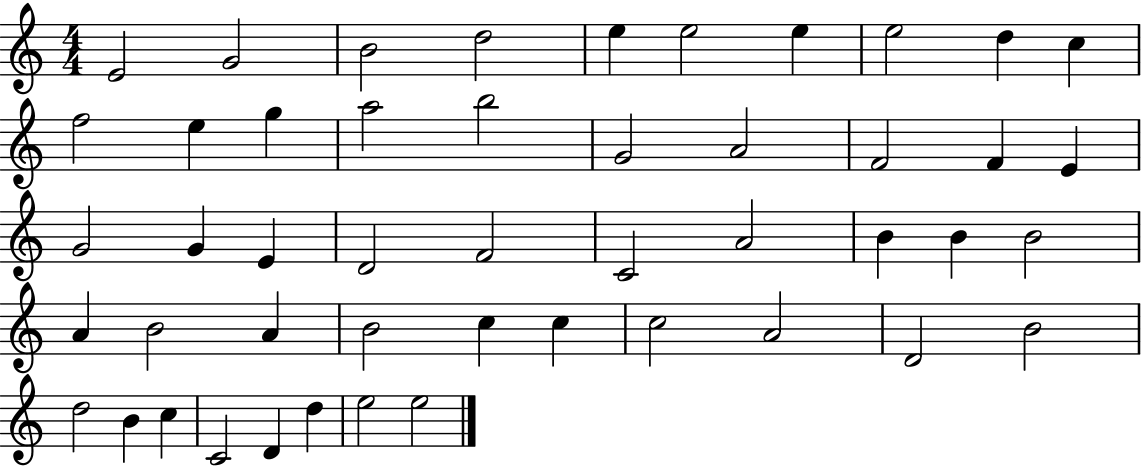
X:1
T:
M:4/4
L:1/8
K:C
E4 G4 | B4 d4 | e2 e4 e2 | e4 d2 c2 |
f4 e2 g2 | a4 b4 | G4 A4 | F4 F2 E2 |
G4 G2 E2 | D4 F4 | C4 A4 | B2 B2 B4 |
A2 B4 A2 | B4 c2 c2 | c4 A4 | D4 B4 |
d4 B2 c2 | C4 D2 d2 | e4 e4 |]